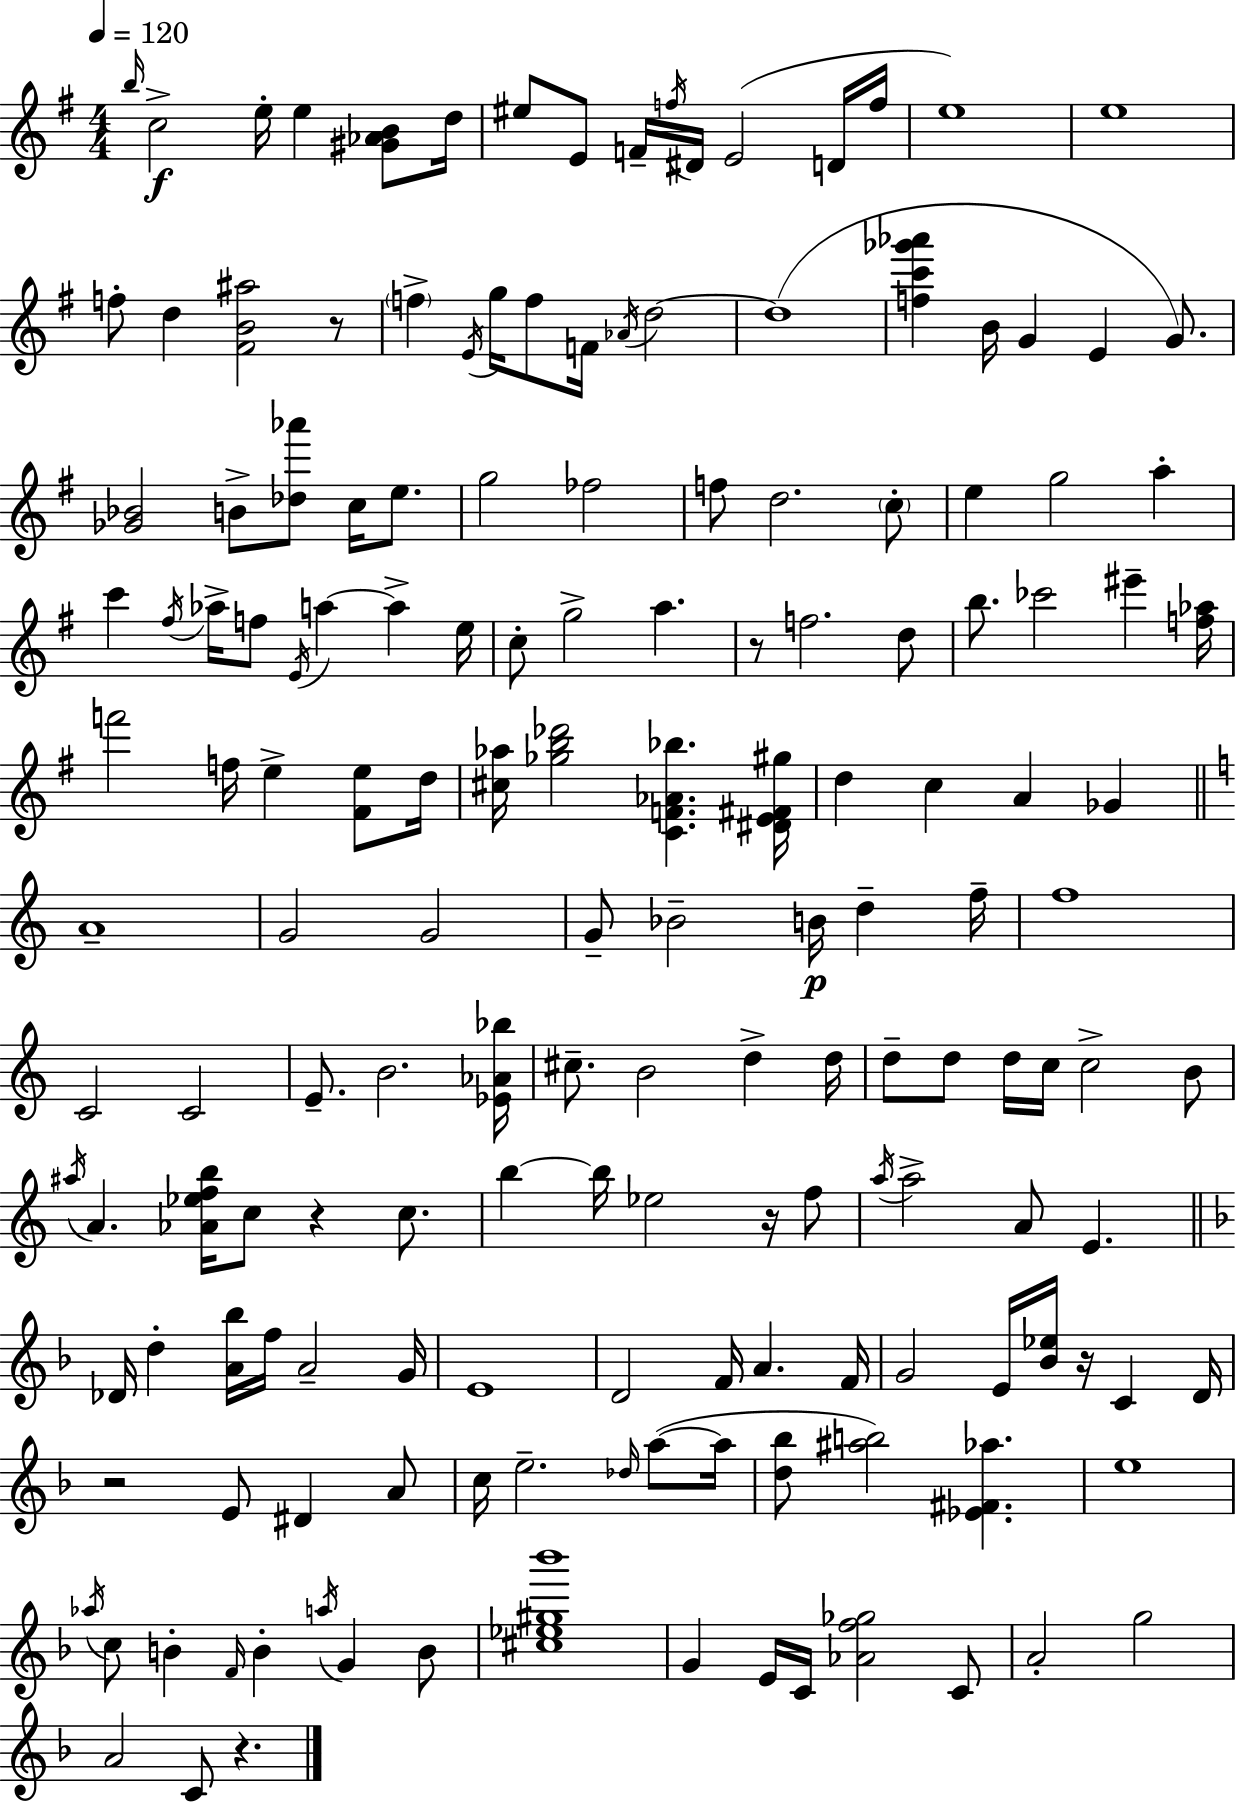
{B5/s} C5/h E5/s E5/q [G#4,Ab4,B4]/e D5/s E#5/e E4/e F4/s {F5/s} D#4/s E4/h D4/s F5/s E5/w E5/w F5/e D5/q [F#4,B4,A#5]/h R/e F5/q {E4/s} G5/s F5/e F4/s {Ab4/s} D5/h D5/w [F5,C6,Gb6,Ab6]/q B4/s G4/q E4/q G4/e. [Gb4,Bb4]/h B4/e [Db5,Ab6]/e C5/s E5/e. G5/h Fb5/h F5/e D5/h. C5/e E5/q G5/h A5/q C6/q {F#5/s} Ab5/s F5/e {E4/s} A5/q A5/q E5/s C5/e G5/h A5/q. R/e F5/h. D5/e B5/e. Cb6/h E#6/q [F5,Ab5]/s F6/h F5/s E5/q [F#4,E5]/e D5/s [C#5,Ab5]/s [Gb5,B5,Db6]/h [C4,F4,Ab4,Bb5]/q. [D#4,E4,F#4,G#5]/s D5/q C5/q A4/q Gb4/q A4/w G4/h G4/h G4/e Bb4/h B4/s D5/q F5/s F5/w C4/h C4/h E4/e. B4/h. [Eb4,Ab4,Bb5]/s C#5/e. B4/h D5/q D5/s D5/e D5/e D5/s C5/s C5/h B4/e {A#5/s} A4/q. [Ab4,Eb5,F5,B5]/s C5/e R/q C5/e. B5/q B5/s Eb5/h R/s F5/e {A5/s} A5/h A4/e E4/q. Db4/s D5/q [A4,Bb5]/s F5/s A4/h G4/s E4/w D4/h F4/s A4/q. F4/s G4/h E4/s [Bb4,Eb5]/s R/s C4/q D4/s R/h E4/e D#4/q A4/e C5/s E5/h. {Db5/s} A5/e A5/s [D5,Bb5]/e [A#5,B5]/h [Eb4,F#4,Ab5]/q. E5/w {Ab5/s} C5/e B4/q {F4/s} B4/q {A5/s} G4/q B4/e [C#5,Eb5,G#5,Bb6]/w G4/q E4/s C4/s [Ab4,F5,Gb5]/h C4/e A4/h G5/h A4/h C4/e R/q.